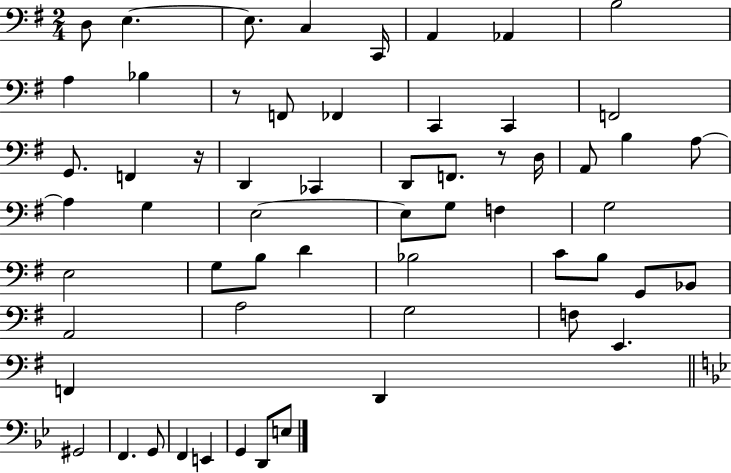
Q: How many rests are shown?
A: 3